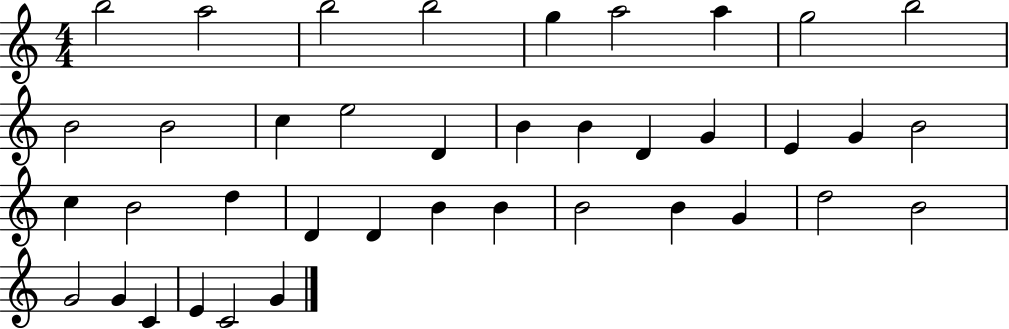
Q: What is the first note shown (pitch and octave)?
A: B5